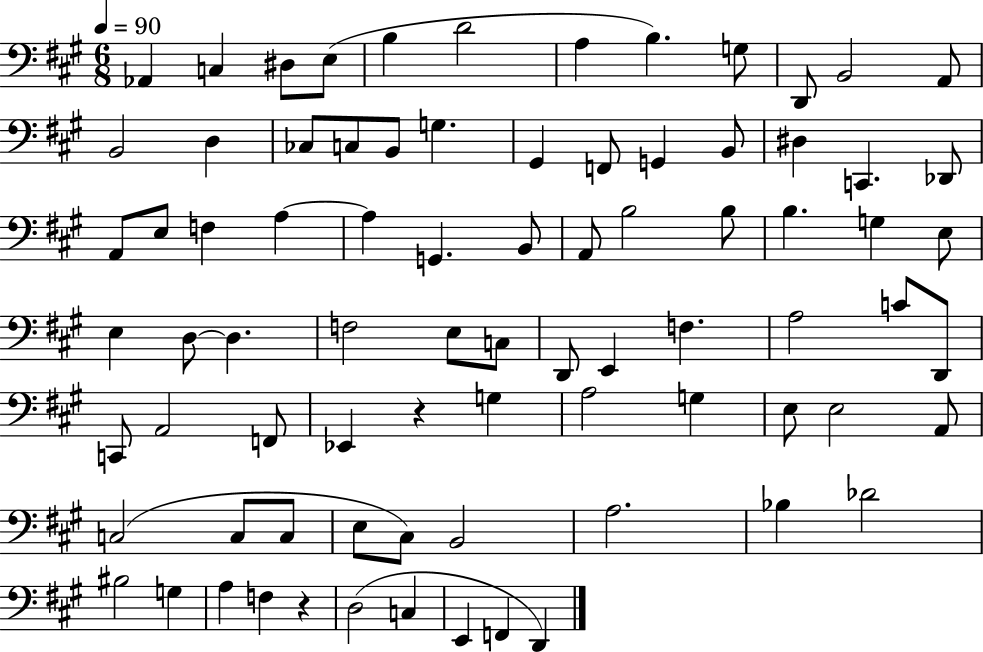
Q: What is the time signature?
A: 6/8